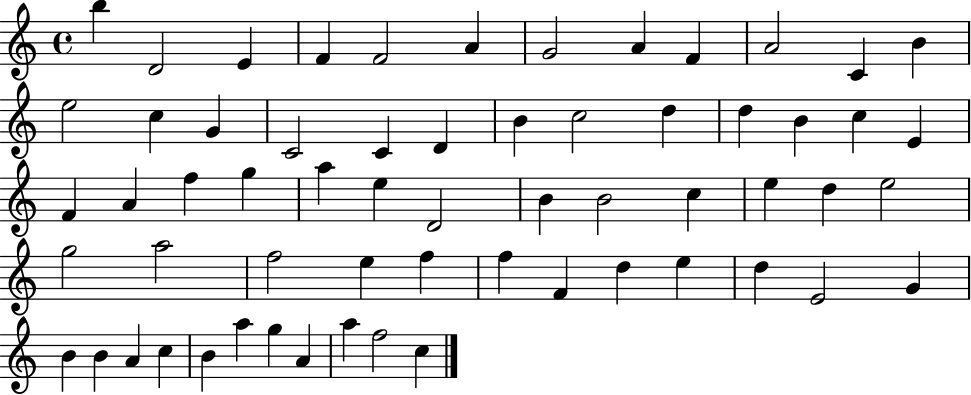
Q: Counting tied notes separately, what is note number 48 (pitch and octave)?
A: D5